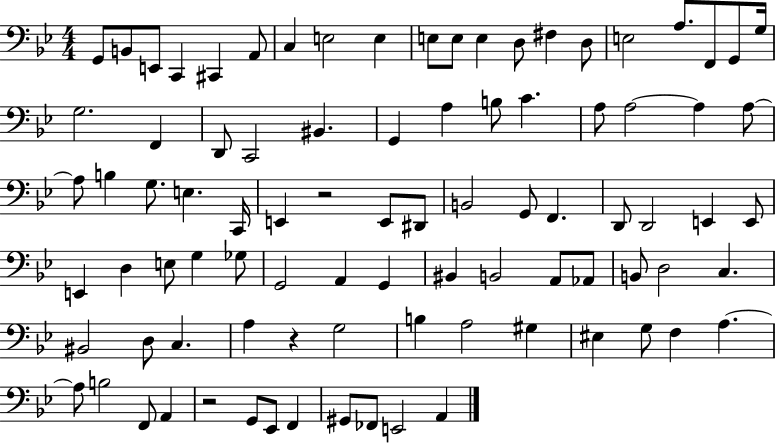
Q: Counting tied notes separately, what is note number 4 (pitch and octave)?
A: C2